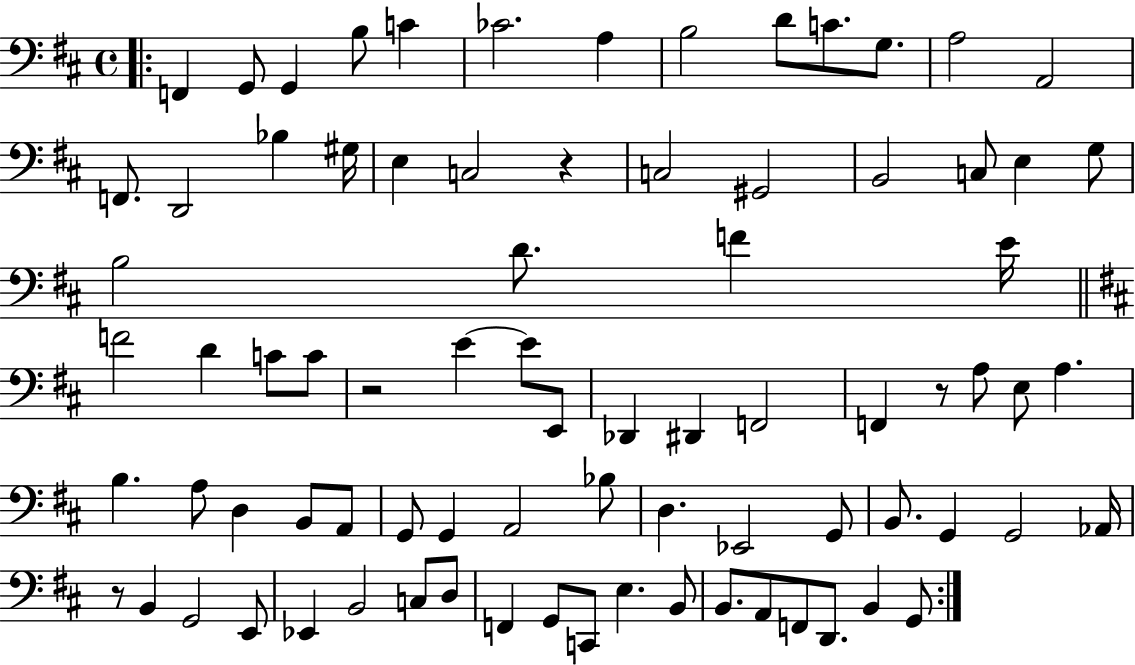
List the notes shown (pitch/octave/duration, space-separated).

F2/q G2/e G2/q B3/e C4/q Cb4/h. A3/q B3/h D4/e C4/e. G3/e. A3/h A2/h F2/e. D2/h Bb3/q G#3/s E3/q C3/h R/q C3/h G#2/h B2/h C3/e E3/q G3/e B3/h D4/e. F4/q E4/s F4/h D4/q C4/e C4/e R/h E4/q E4/e E2/e Db2/q D#2/q F2/h F2/q R/e A3/e E3/e A3/q. B3/q. A3/e D3/q B2/e A2/e G2/e G2/q A2/h Bb3/e D3/q. Eb2/h G2/e B2/e. G2/q G2/h Ab2/s R/e B2/q G2/h E2/e Eb2/q B2/h C3/e D3/e F2/q G2/e C2/e E3/q. B2/e B2/e. A2/e F2/e D2/e. B2/q G2/e